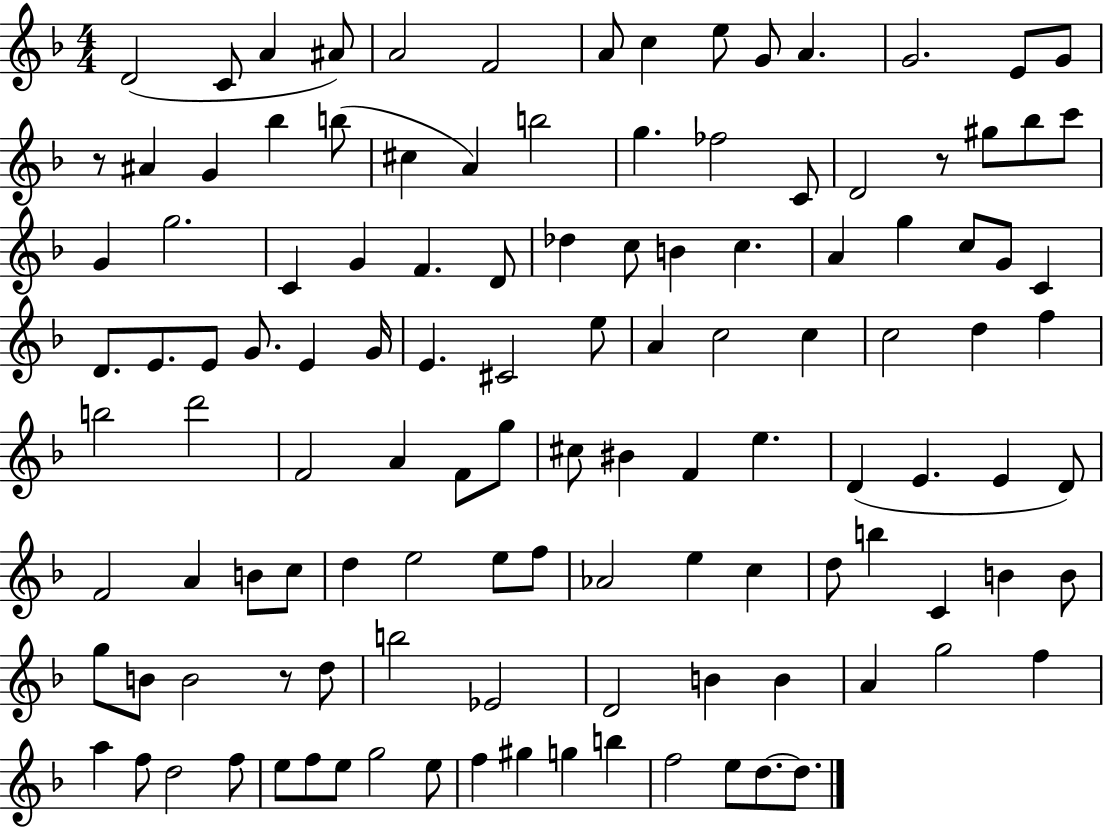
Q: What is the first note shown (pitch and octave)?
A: D4